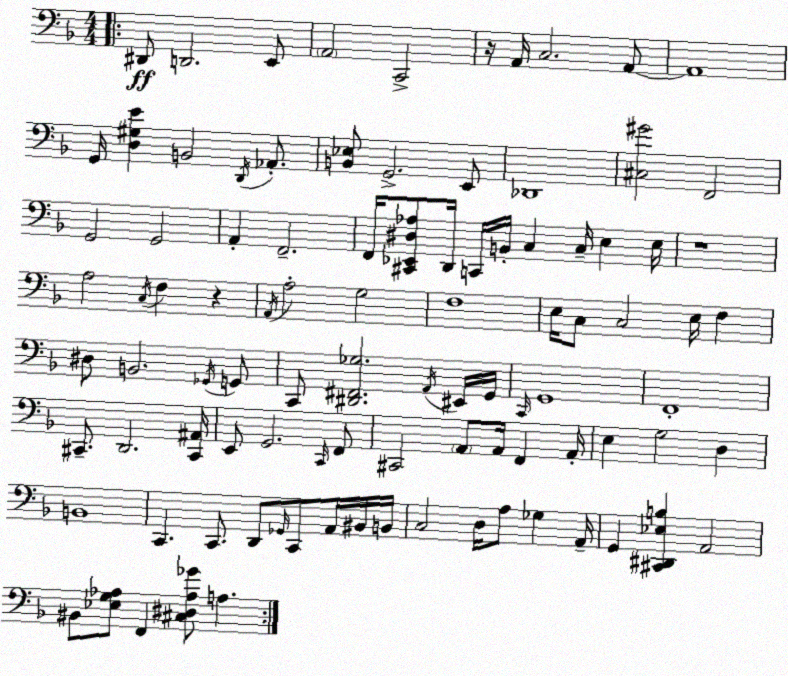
X:1
T:
M:4/4
L:1/8
K:Dm clef=bass
|: !ff!^D,, =D,,6 E,, | A,,4 !accent!C,,4 | z/2 A,,/2 C,6 A,,- | A,,8 |
G,,/2 [D,^G,E]2 =B,,4 {/D,,/2} ._A,,3/2 | [=B,,_E,] !accent!G,,6 =E,, | _D,,8 | [^C,^G]4 F,,4 |
G,,4 G,,4 | .A,,2 !tenuto!F,,6 | F,,/2 [^C,,_E,,^D,_A,] =D,,/2 =C,,/2 .=B,,/2 =C,2 !tenuto!=C,/2 =E,2 =E,/2 | z8 |
A,4 {/C,/2} F,2 z2 | {/A,,/2} .A,4 G,4 | F,8 | E,/2 C, C,4 E,/2 F,2 |
^D, =B,,6 {/_G,,/2} =G,, | C,, [^D,,^F,,_G,]6 {/A,,/2} ^E,,/2 =G,,/2 | {C,,/2} G,,8 | .F,,8 |
!tenuto!^C,,3/2 D,,6 [^C,,^A,,]/2 | E,, G,,6 {C,,/2} F,, | ^C,,4 A,, A,,/2 F,,2 .A,,/2 | E,2 G,4 D,2 |
=B,,8 | C,,3 C,,3/2 D,, {_G,,/2} C,, A,,/2 ^B,,/2 =B,,/2 | C,4 D,/2 A, _G,2 !tenuto!A,,/2 | G,,2 [^C,,^D,,_E,=B,]2 A,,4 |
^B,, [_E,G,_A,] F,,2 [^C,^D,_A,_G] =A,3 :|